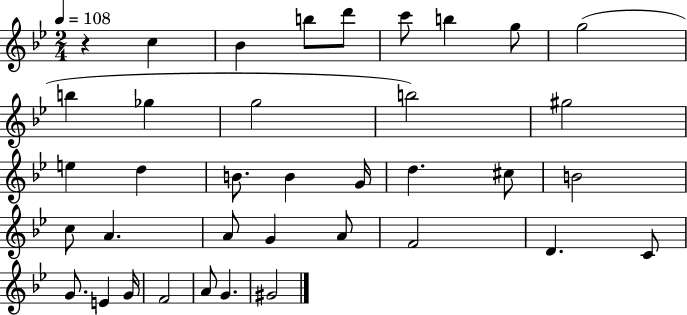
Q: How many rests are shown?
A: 1